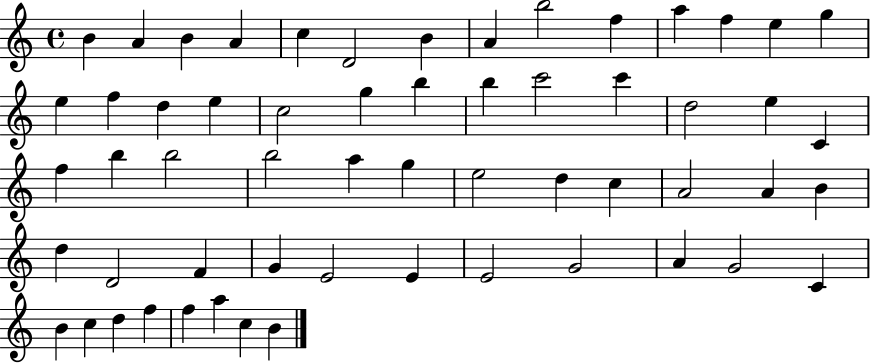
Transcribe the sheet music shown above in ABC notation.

X:1
T:
M:C
L:1/8
K:C
B2 A2 B2 A2 | c2 D4 B2 | A2 b4 f2 | a2 f2 e2 g2 |
e2 f2 d2 e2 | c4 g2 b2 | b2 c'4 c'2 | d4 e2 C2 |
f2 b2 b4 | b4 a2 g2 | e4 d2 c2 | A4 A2 B2 |
d2 D4 F2 | G2 E4 E2 | E4 G4 | A2 G4 C2 |
B2 c2 d2 f2 | f2 a2 c2 B2 |]